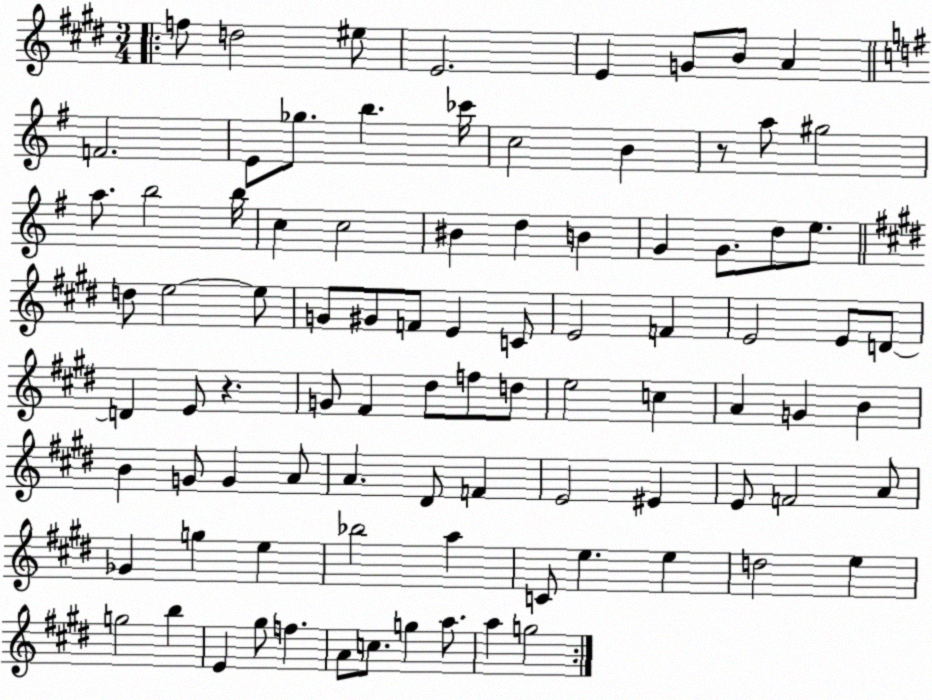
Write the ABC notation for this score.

X:1
T:
M:3/4
L:1/8
K:E
|: =f =d4 ^e | E6 | E2 =G B A2 ||
K:G
=F6 | E _g3/2 b3 _c'/2 | c4 B2 | z a ^g4 |
a3/2 b4 b/2 | c2 c4 | ^B2 d2 =B2 | G2 G3/2 d e3/2 ||
K:E
=d e4- e | =G ^G =F E2 =C | E4 =F2 | E4 E =D- |
=D2 E z3 | =G F2 d =f =d | e4 =c2 | A2 =G2 B2 |
B2 =G =G2 A | A3 D =F2 | E4 ^E2 | E =F4 A |
_G2 =g2 e2 | _b4 a2 | =C e3 e2 | =d4 e2 |
=g4 b2 | E2 g =f3 | A =c3/2 =g2 a3/2 | a2 =g4 :|